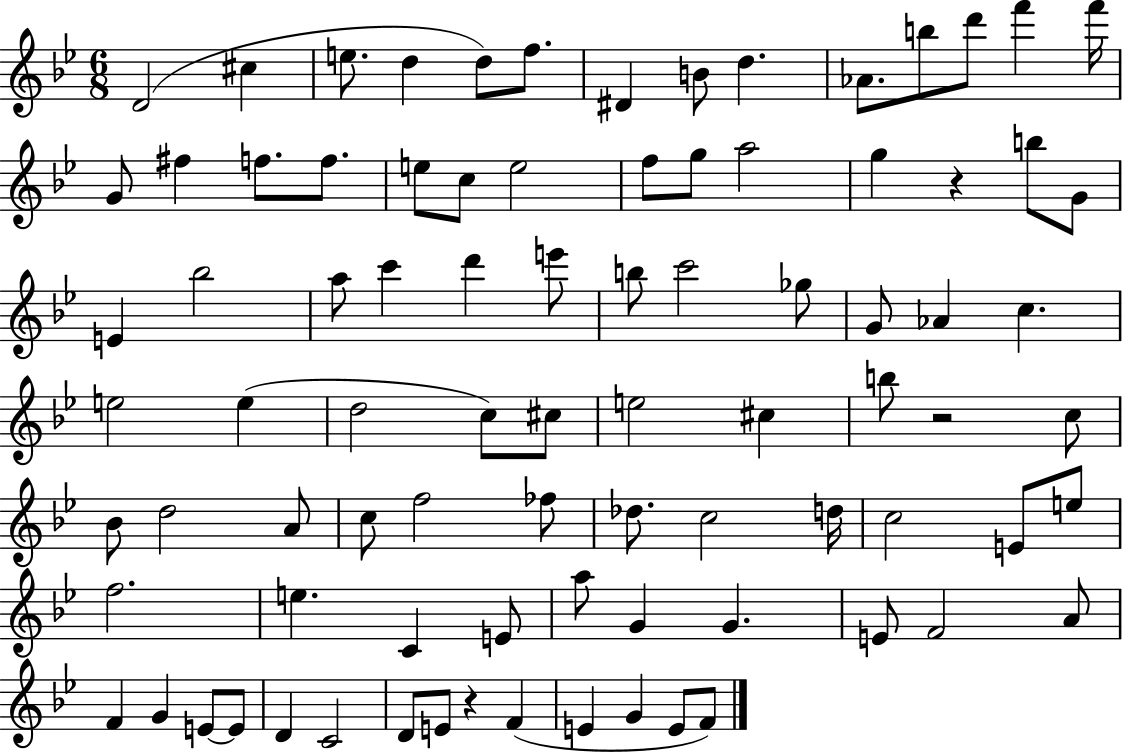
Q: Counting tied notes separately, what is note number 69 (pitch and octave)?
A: F4